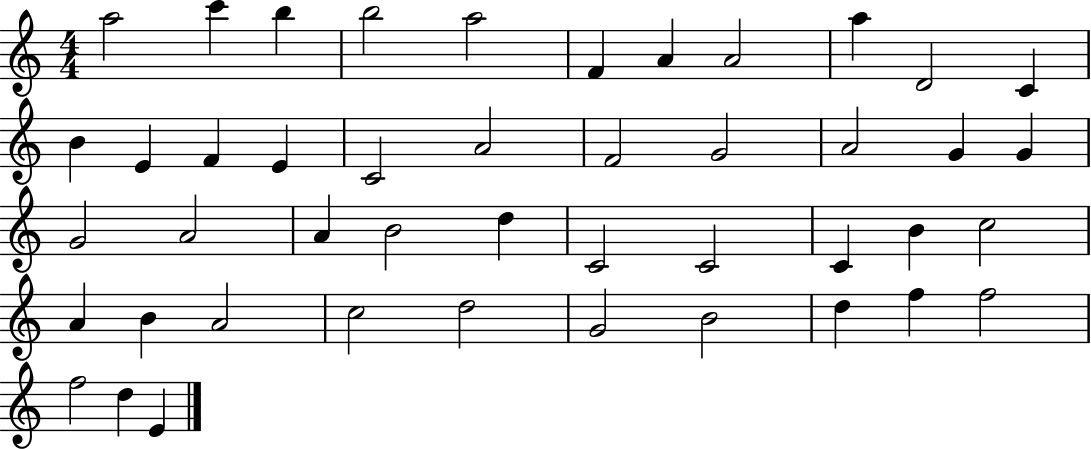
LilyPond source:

{
  \clef treble
  \numericTimeSignature
  \time 4/4
  \key c \major
  a''2 c'''4 b''4 | b''2 a''2 | f'4 a'4 a'2 | a''4 d'2 c'4 | \break b'4 e'4 f'4 e'4 | c'2 a'2 | f'2 g'2 | a'2 g'4 g'4 | \break g'2 a'2 | a'4 b'2 d''4 | c'2 c'2 | c'4 b'4 c''2 | \break a'4 b'4 a'2 | c''2 d''2 | g'2 b'2 | d''4 f''4 f''2 | \break f''2 d''4 e'4 | \bar "|."
}